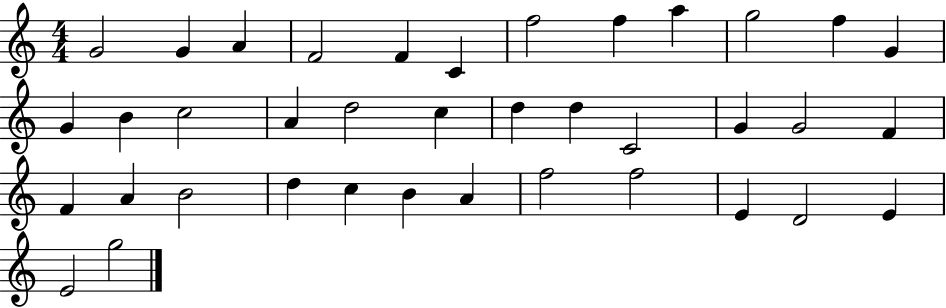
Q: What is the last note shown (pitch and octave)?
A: G5